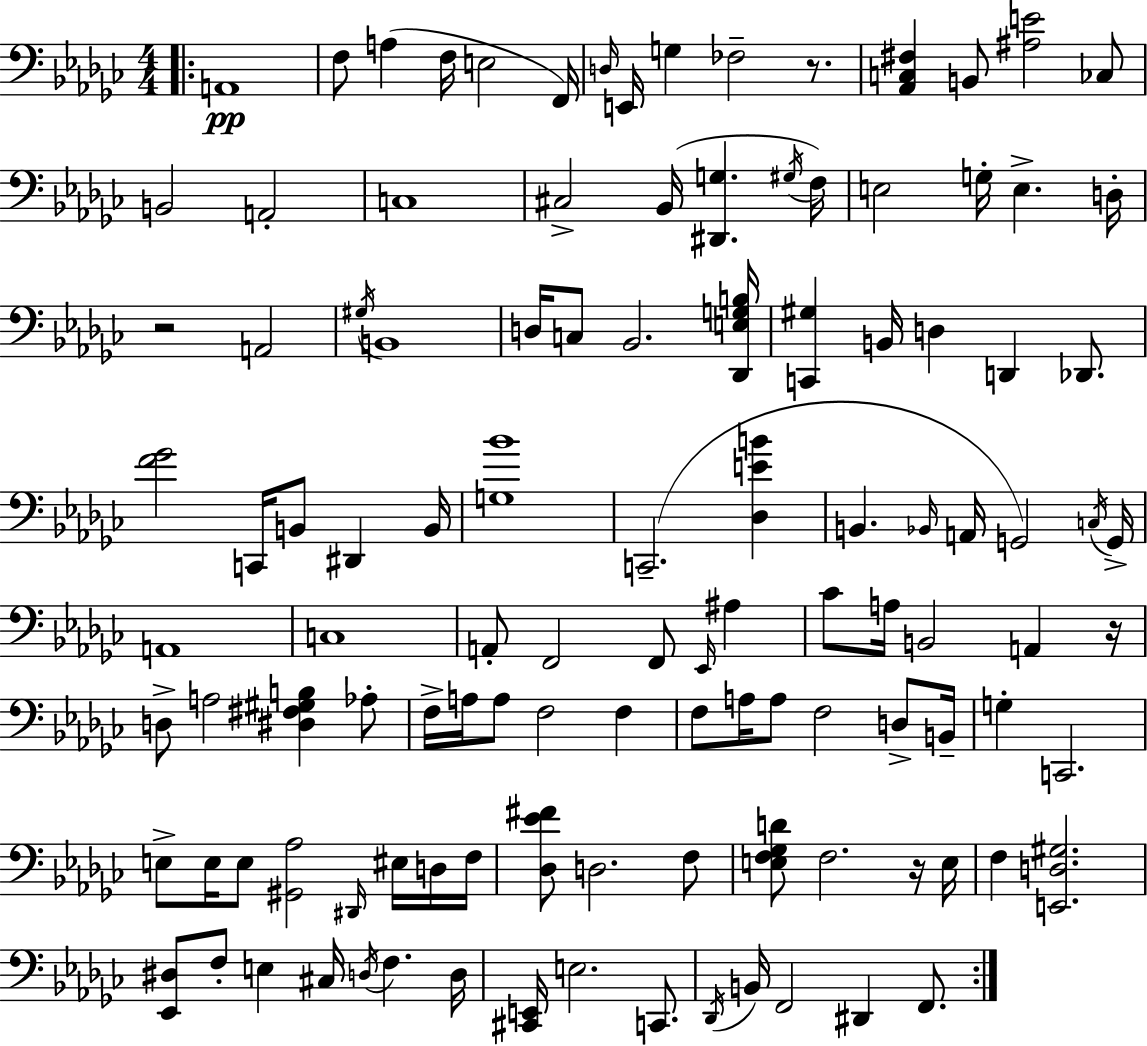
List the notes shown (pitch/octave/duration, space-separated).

A2/w F3/e A3/q F3/s E3/h F2/s {D3/s} E2/s G3/q Fb3/h R/e. [Ab2,C3,F#3]/q B2/e [A#3,E4]/h Cb3/e B2/h A2/h C3/w C#3/h Bb2/s [D#2,G3]/q. {G#3/s} F3/s E3/h G3/s E3/q. D3/s R/h A2/h {G#3/s} B2/w D3/s C3/e Bb2/h. [Db2,E3,G3,B3]/s [C2,G#3]/q B2/s D3/q D2/q Db2/e. [F4,Gb4]/h C2/s B2/e D#2/q B2/s [G3,Bb4]/w C2/h. [Db3,E4,B4]/q B2/q. {Bb2/s} A2/s G2/h {C3/s} G2/s A2/w C3/w A2/e F2/h F2/e {Eb2/s} A#3/q Cb4/e A3/s B2/h A2/q R/s D3/e A3/h [D#3,F#3,G#3,B3]/q Ab3/e F3/s A3/s A3/e F3/h F3/q F3/e A3/s A3/e F3/h D3/e B2/s G3/q C2/h. E3/e E3/s E3/e [G#2,Ab3]/h {D#2/s} E#3/s D3/s F3/s [Db3,Eb4,F#4]/e D3/h. F3/e [E3,F3,Gb3,D4]/e F3/h. R/s E3/s F3/q [E2,D3,G#3]/h. [Eb2,D#3]/e F3/e E3/q C#3/s {D3/s} F3/q. D3/s [C#2,E2]/s E3/h. C2/e. {Db2/s} B2/s F2/h D#2/q F2/e.